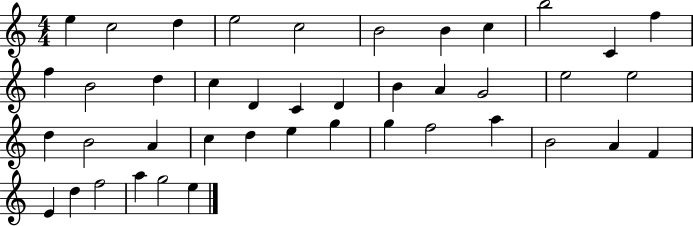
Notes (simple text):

E5/q C5/h D5/q E5/h C5/h B4/h B4/q C5/q B5/h C4/q F5/q F5/q B4/h D5/q C5/q D4/q C4/q D4/q B4/q A4/q G4/h E5/h E5/h D5/q B4/h A4/q C5/q D5/q E5/q G5/q G5/q F5/h A5/q B4/h A4/q F4/q E4/q D5/q F5/h A5/q G5/h E5/q